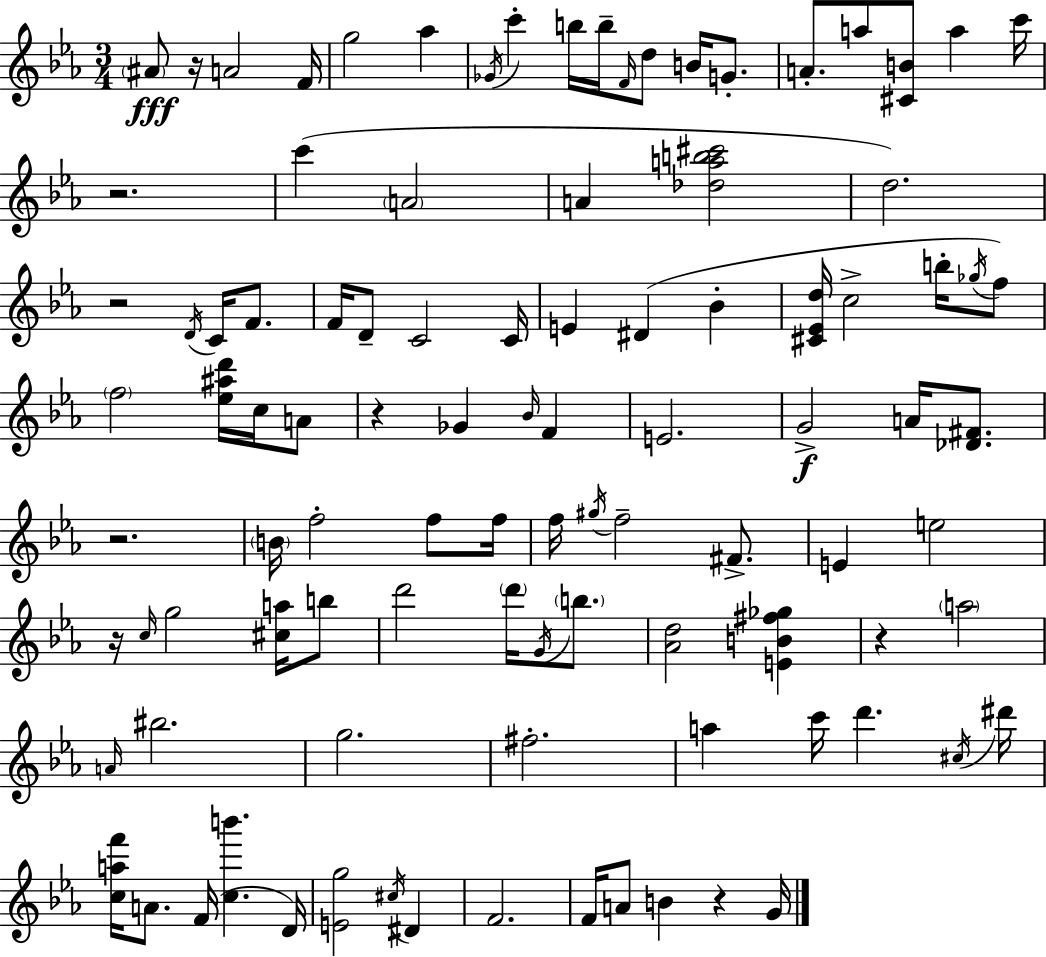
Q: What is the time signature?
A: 3/4